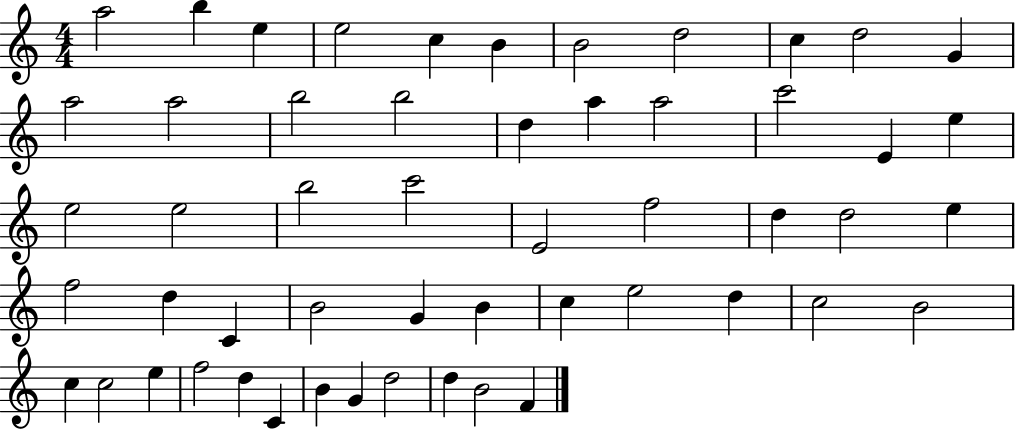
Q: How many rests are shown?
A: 0